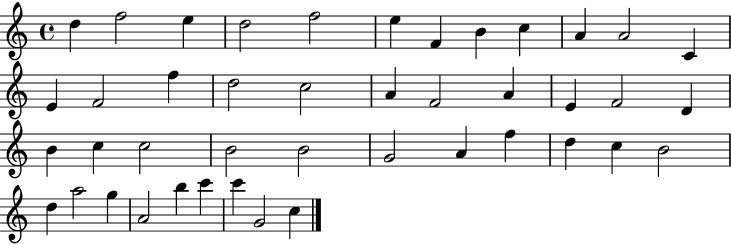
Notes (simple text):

D5/q F5/h E5/q D5/h F5/h E5/q F4/q B4/q C5/q A4/q A4/h C4/q E4/q F4/h F5/q D5/h C5/h A4/q F4/h A4/q E4/q F4/h D4/q B4/q C5/q C5/h B4/h B4/h G4/h A4/q F5/q D5/q C5/q B4/h D5/q A5/h G5/q A4/h B5/q C6/q C6/q G4/h C5/q